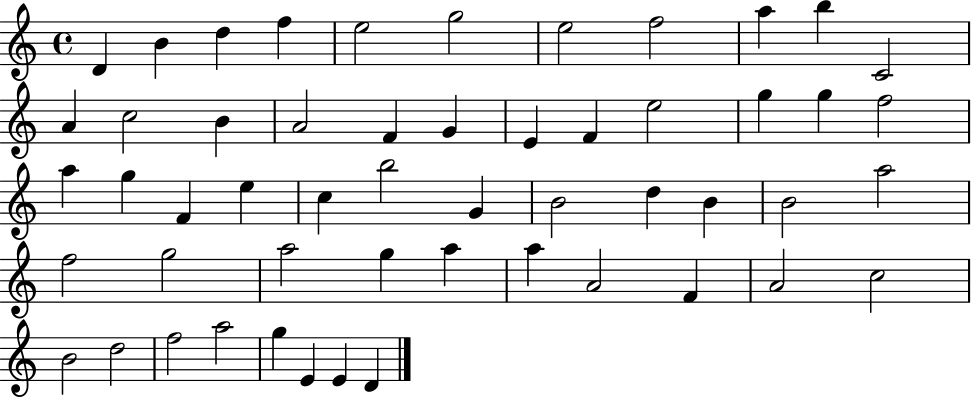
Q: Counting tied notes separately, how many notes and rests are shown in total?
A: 53